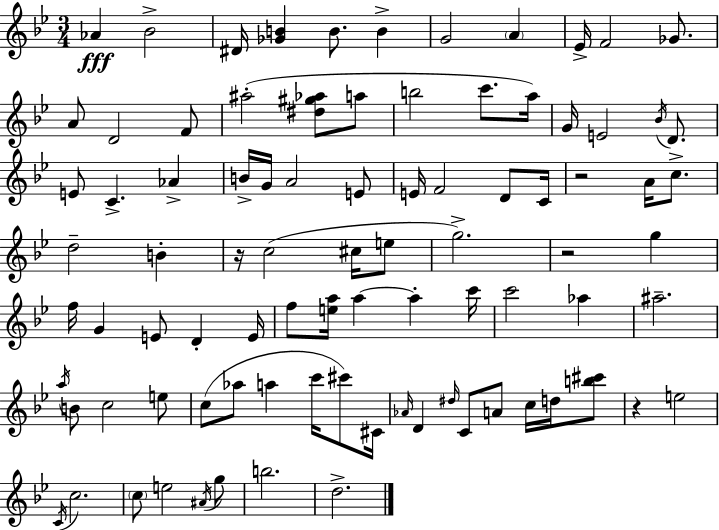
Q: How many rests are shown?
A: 4